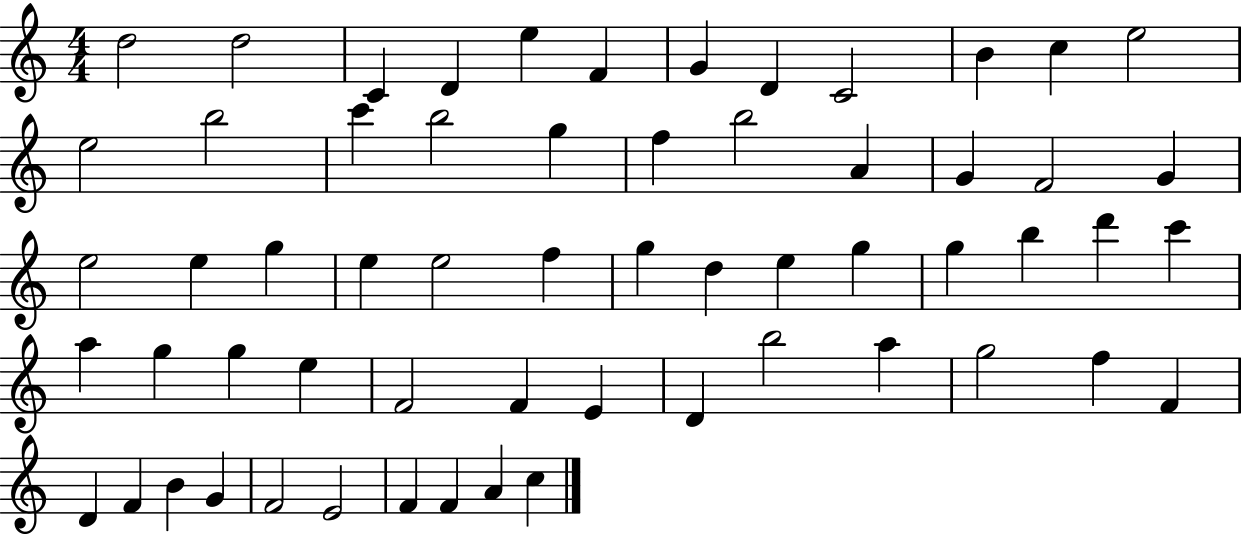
D5/h D5/h C4/q D4/q E5/q F4/q G4/q D4/q C4/h B4/q C5/q E5/h E5/h B5/h C6/q B5/h G5/q F5/q B5/h A4/q G4/q F4/h G4/q E5/h E5/q G5/q E5/q E5/h F5/q G5/q D5/q E5/q G5/q G5/q B5/q D6/q C6/q A5/q G5/q G5/q E5/q F4/h F4/q E4/q D4/q B5/h A5/q G5/h F5/q F4/q D4/q F4/q B4/q G4/q F4/h E4/h F4/q F4/q A4/q C5/q